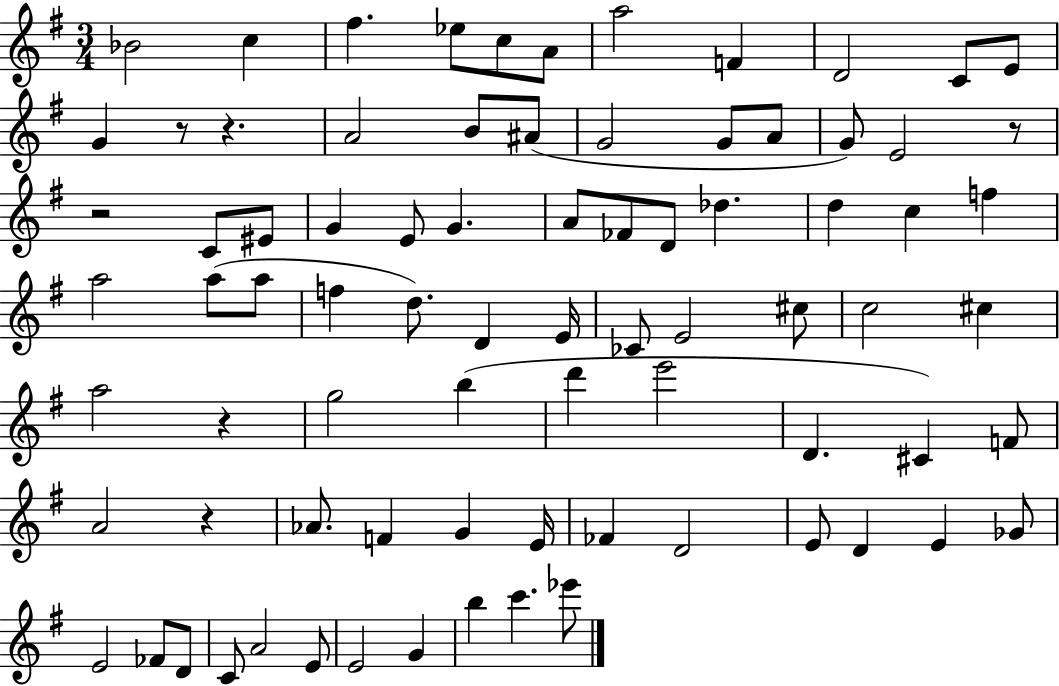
Bb4/h C5/q F#5/q. Eb5/e C5/e A4/e A5/h F4/q D4/h C4/e E4/e G4/q R/e R/q. A4/h B4/e A#4/e G4/h G4/e A4/e G4/e E4/h R/e R/h C4/e E#4/e G4/q E4/e G4/q. A4/e Fb4/e D4/e Db5/q. D5/q C5/q F5/q A5/h A5/e A5/e F5/q D5/e. D4/q E4/s Cb4/e E4/h C#5/e C5/h C#5/q A5/h R/q G5/h B5/q D6/q E6/h D4/q. C#4/q F4/e A4/h R/q Ab4/e. F4/q G4/q E4/s Fb4/q D4/h E4/e D4/q E4/q Gb4/e E4/h Fb4/e D4/e C4/e A4/h E4/e E4/h G4/q B5/q C6/q. Eb6/e